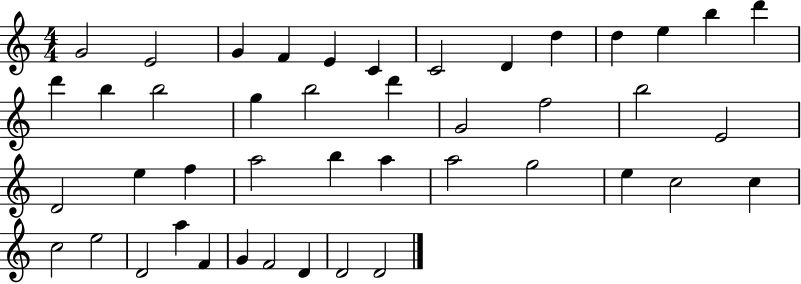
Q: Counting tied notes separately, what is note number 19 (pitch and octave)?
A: D6